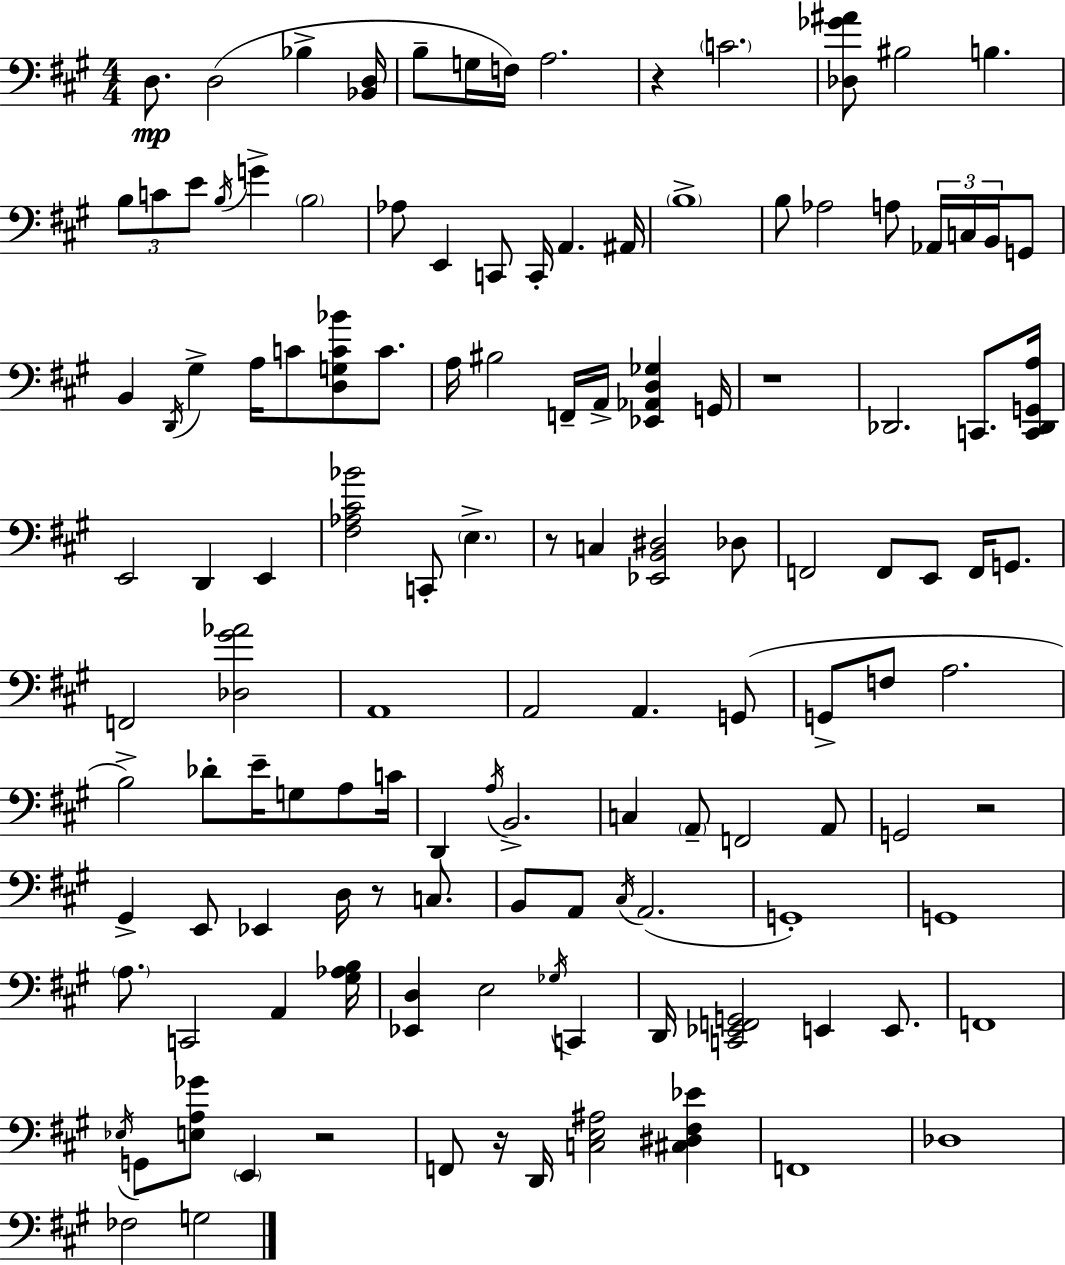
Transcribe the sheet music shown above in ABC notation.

X:1
T:
M:4/4
L:1/8
K:A clef=bass
!mp!D,3/2 (D,4 !accent!_B,2 [_B,,D,]/2 | !tenuto!B, =G,/2 =F,/2) A,6 | z2 =C6 | [_D,_G^A] ^B,4 =B,3 |
(3B, =C E {/B,/2} !accent!=G2 B,4 | _A, E,,2 =C,, .=C,,/2 =A,,3 ^A,,/2 | !accent!B,8 | B, _A,4 =A, (3_A,,/2 =C,/2 B,,/2 =G,, |
B,,2 {/D,,/2} !accent!G,2 A,/2 =C [D,=G,=C_B] =C3/2 | A,/2 ^B,4 !tenuto!=F,,/2 !accent!A,,/2 [_E,,_A,,D,_G,]2 =G,,/2 | z8 | _D,,6 =C,,3/2 [=C,,_D,,=G,,A,]/2 |
E,,4 D,,2 E,,2 | [F,_A,C_B]4 .=C,, !accent!E,3 | z =C,2 [_E,,B,,^D,]4 _D, | =F,,4 =F,, E,, =F,,/2 =G,,3/2 |
=F,,4 [_D,G_A]4 | A,,8 | A,,4 A,,3 (=G,, | !accent!=G,, =F, A,6 |
!accent!B,4) ._D !tenuto!E/2 =G, A, =C/2 | D,,2 {/A,/2} !accent!B,,6 | =C,2 !tenuto!A,, =F,,4 A,, | =G,,4 z4 |
!accent!G,,2 E,, _E,,2 D,/2 z =C,3/2 | B,, A,, {/C,/2} (A,,6 | .=G,,8) | =G,,8 |
A,3/2 =C,,4 A,,2 [G,_A,B,]/2 | [_E,,D,]2 =E,4 {/_G,/2} =C,,2 | D,,/2 [=C,,_E,,=F,,=G,,]4 =E,,2 =E,,3/2 | =F,,8 |
{/_E,/2} =G,, [=E,A,_G] =E,,2 z4 | =F,, z/2 D,,/2 [=C,E,^A,]4 [^C,^D,^F,_E]2 | =F,,8 | _D,8 |
_F,4 =G,4 |]